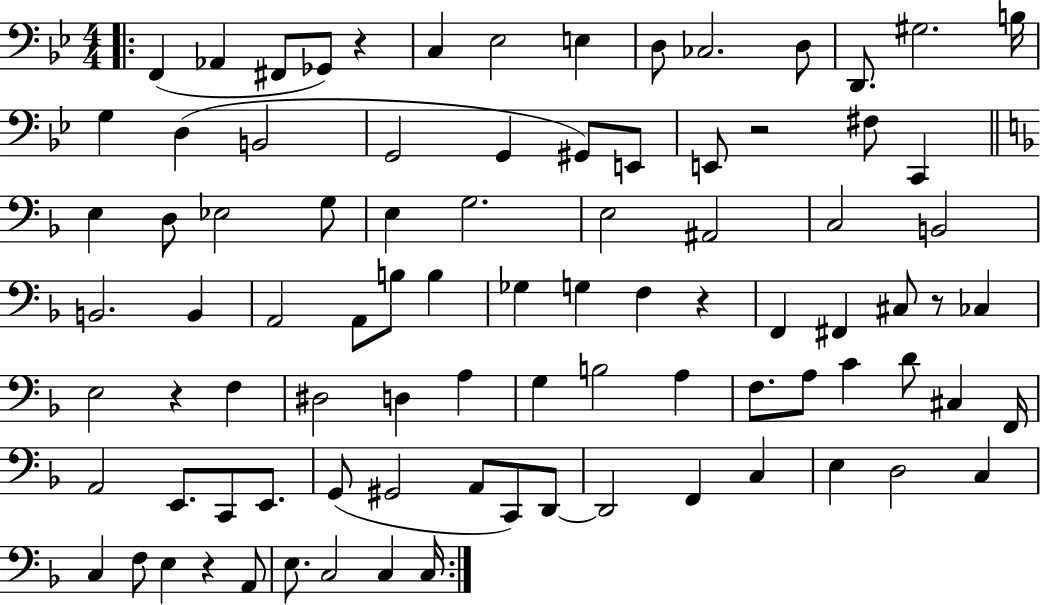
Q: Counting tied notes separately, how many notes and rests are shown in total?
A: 89